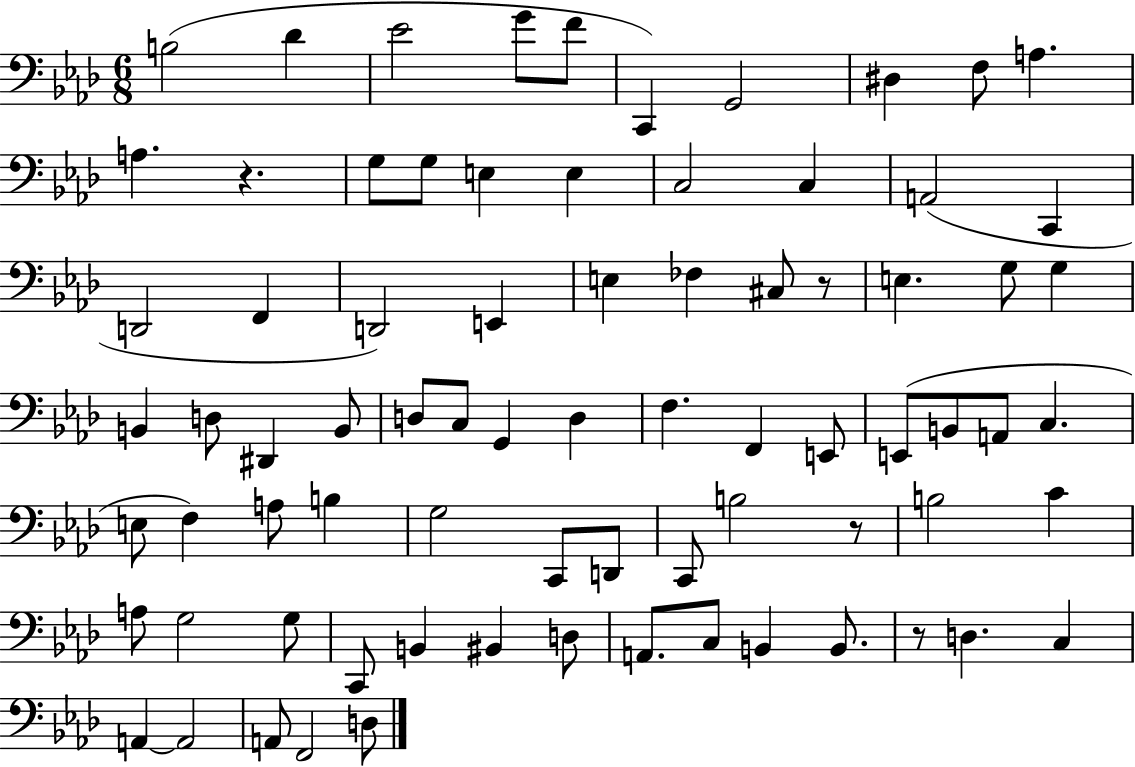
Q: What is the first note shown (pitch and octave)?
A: B3